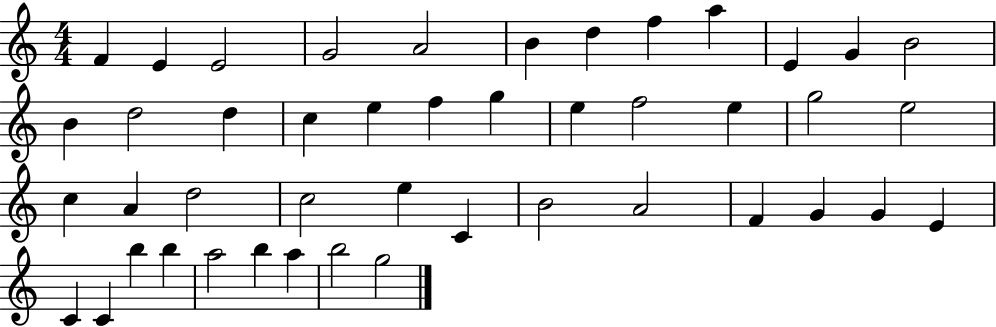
X:1
T:
M:4/4
L:1/8
K:C
F2 E2 E4 | G4 A4 | B2 d2 f2 a2 | E2 G2 B4 |
B2 d4 d2 | c2 e2 f2 g2 | e2 f4 e2 | g4 e4 |
c2 A2 d4 | c4 e2 C2 | B4 A4 | F2 G2 G2 E2 |
C2 C2 b2 b2 | a4 b2 a2 | b4 g4 |]